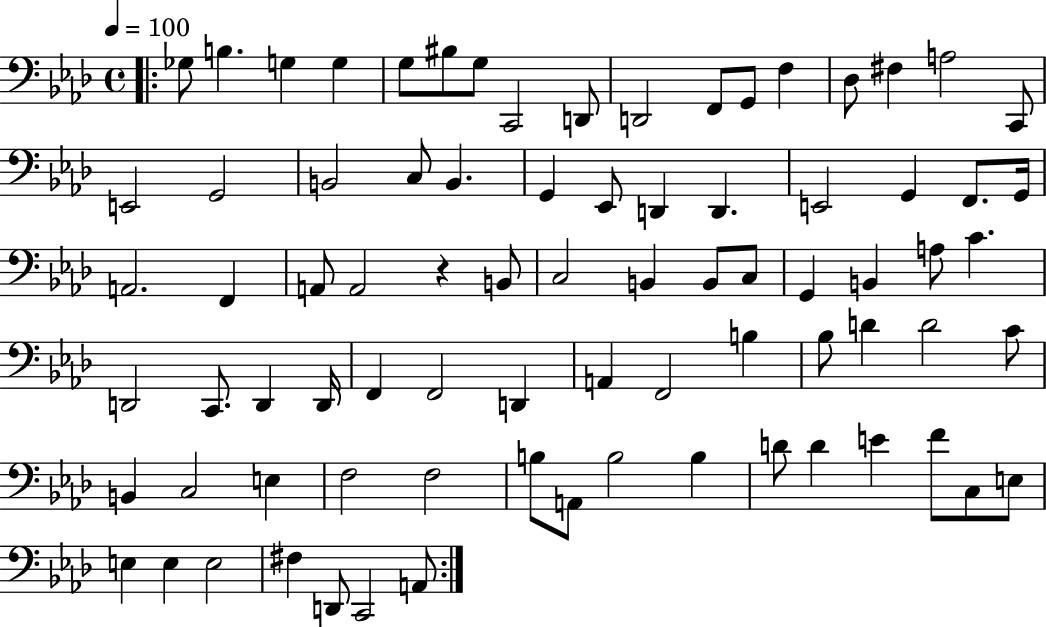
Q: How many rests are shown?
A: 1